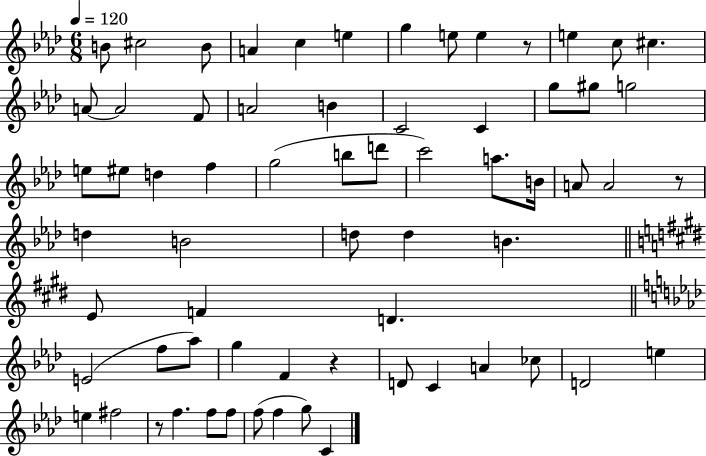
B4/e C#5/h B4/e A4/q C5/q E5/q G5/q E5/e E5/q R/e E5/q C5/e C#5/q. A4/e A4/h F4/e A4/h B4/q C4/h C4/q G5/e G#5/e G5/h E5/e E#5/e D5/q F5/q G5/h B5/e D6/e C6/h A5/e. B4/s A4/e A4/h R/e D5/q B4/h D5/e D5/q B4/q. E4/e F4/q D4/q. E4/h F5/e Ab5/e G5/q F4/q R/q D4/e C4/q A4/q Cb5/e D4/h E5/q E5/q F#5/h R/e F5/q. F5/e F5/e F5/e F5/q G5/e C4/q